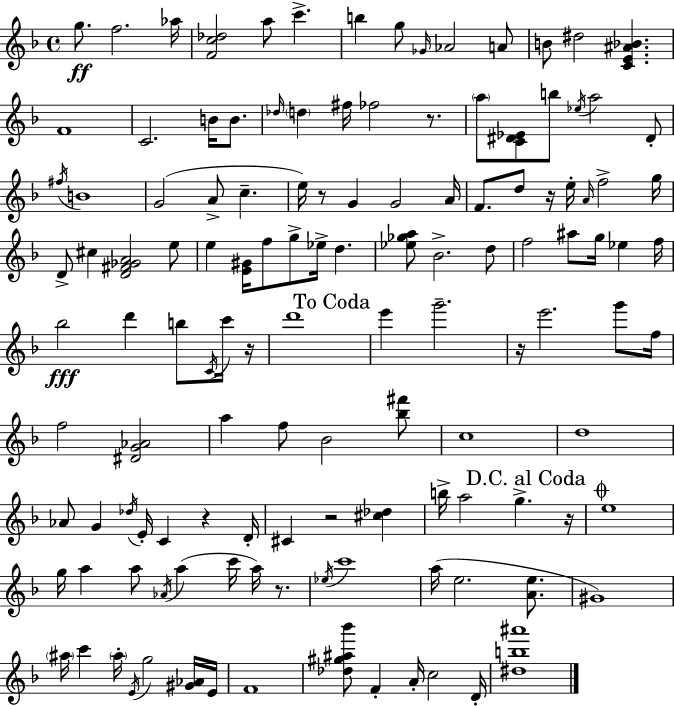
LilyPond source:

{
  \clef treble
  \time 4/4
  \defaultTimeSignature
  \key f \major
  g''8.\ff f''2. aes''16 | <f' c'' des''>2 a''8 c'''4.-> | b''4 g''8 \grace { ges'16 } aes'2 a'8 | b'8 dis''2 <c' e' ais' bes'>4. | \break f'1 | c'2. b'16 b'8. | \grace { des''16 } \parenthesize d''4 fis''16 fes''2 r8. | \parenthesize a''8 <c' dis' ees'>8 b''8 \acciaccatura { ees''16 } a''2 dis'8-. | \break \acciaccatura { fis''16 } b'1 | g'2( a'8-> c''4.-- | e''16) r8 g'4 g'2 a'16 | f'8. d''8 r16 e''16-. \grace { a'16 } f''2-> g''16 | \break d'8-> cis''4 <d' fis' ges' a'>2 e''8 | e''4 <e' gis'>16 f''8 g''8-> ees''16-> d''4. | <ees'' ges'' a''>8 bes'2.-> d''8 | f''2 ais''8 g''16 ees''4 f''16 | \break bes''2\fff d'''4 b''8 \acciaccatura { c'16 } c'''16 r16 | d'''1 | \once \override Score.RehearsalMark.break-visibility = #begin-of-line-invisible \once \override Score.RehearsalMark.self-alignment-X = #RIGHT \mark "To Coda" e'''4 g'''2.-- | r16 e'''2. g'''8 f''16 | \break f''2 <dis' g' aes'>2 | a''4 f''8 bes'2 <bes'' fis'''>8 | c''1 | d''1 | \break aes'8 g'4 \acciaccatura { des''16 } e'16-. c'4 r4 d'16-. | cis'4 r2 <cis'' des''>4 | b''16-> a''2 g''4.-> r16 | \once \override Score.RehearsalMark.break-visibility = #begin-of-line-invisible \once \override Score.RehearsalMark.self-alignment-X = #RIGHT \mark "D.C. al Coda" <>^\markup { \musicglyph "scripts.coda" } e''1 | \break g''16 a''4 a''8 \acciaccatura { aes'16 }( a''4 c'''16 a''16) r8. | \acciaccatura { ees''16 } c'''1 | a''16( e''2. <a' e''>8. | gis'1) | \break \parenthesize ais''16 c'''4 \parenthesize ais''16-. \acciaccatura { e'16 } g''2 <gis' aes'>16 e'16 | f'1 | <des'' gis'' ais'' bes'''>8 f'4-. a'16-. c''2 d'16-. | <dis'' b'' ais'''>1 | \break \bar "|."
}